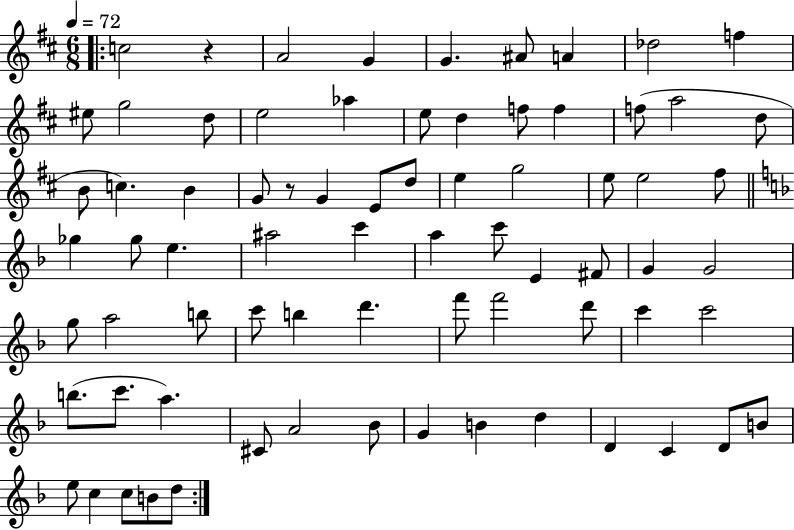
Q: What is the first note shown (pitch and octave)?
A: C5